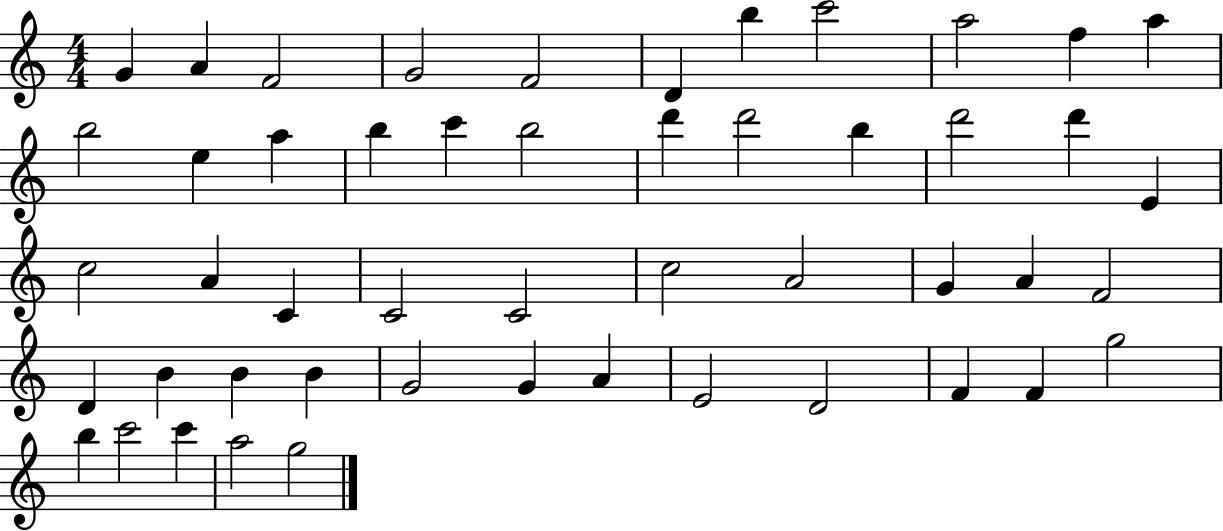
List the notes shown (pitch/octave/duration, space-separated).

G4/q A4/q F4/h G4/h F4/h D4/q B5/q C6/h A5/h F5/q A5/q B5/h E5/q A5/q B5/q C6/q B5/h D6/q D6/h B5/q D6/h D6/q E4/q C5/h A4/q C4/q C4/h C4/h C5/h A4/h G4/q A4/q F4/h D4/q B4/q B4/q B4/q G4/h G4/q A4/q E4/h D4/h F4/q F4/q G5/h B5/q C6/h C6/q A5/h G5/h